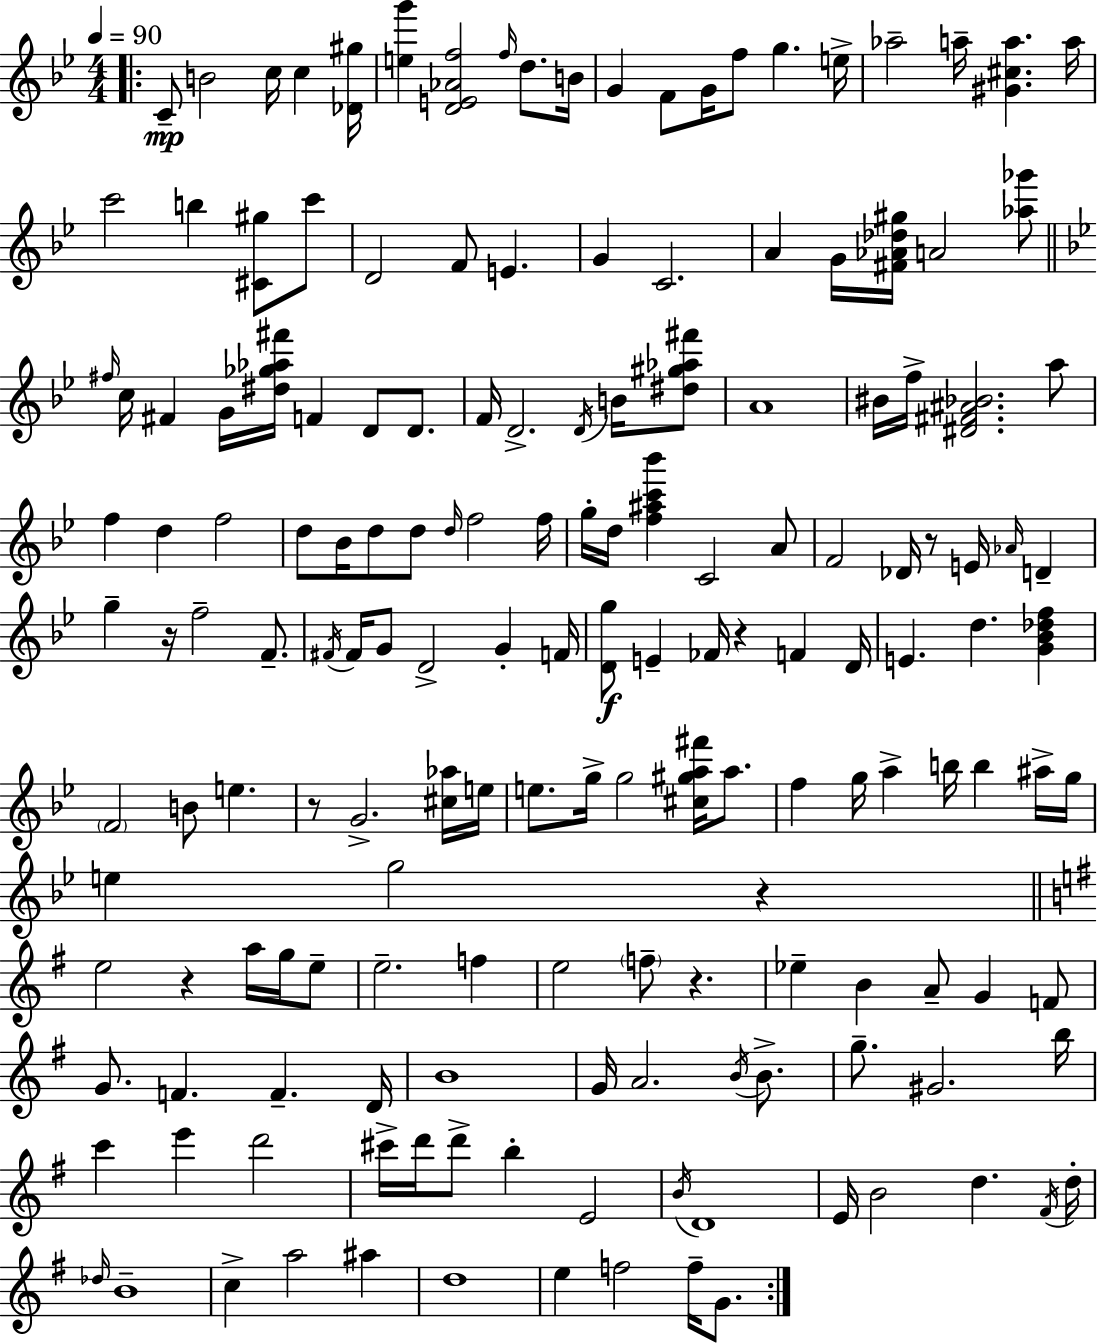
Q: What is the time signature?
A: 4/4